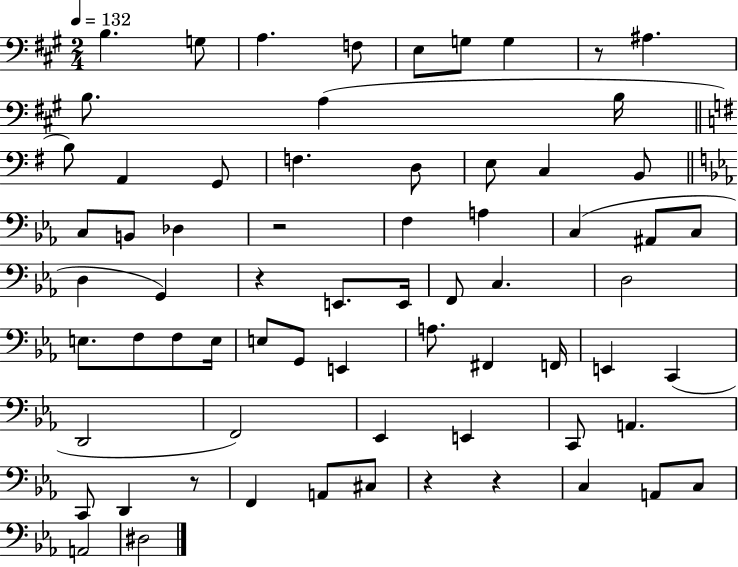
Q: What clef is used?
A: bass